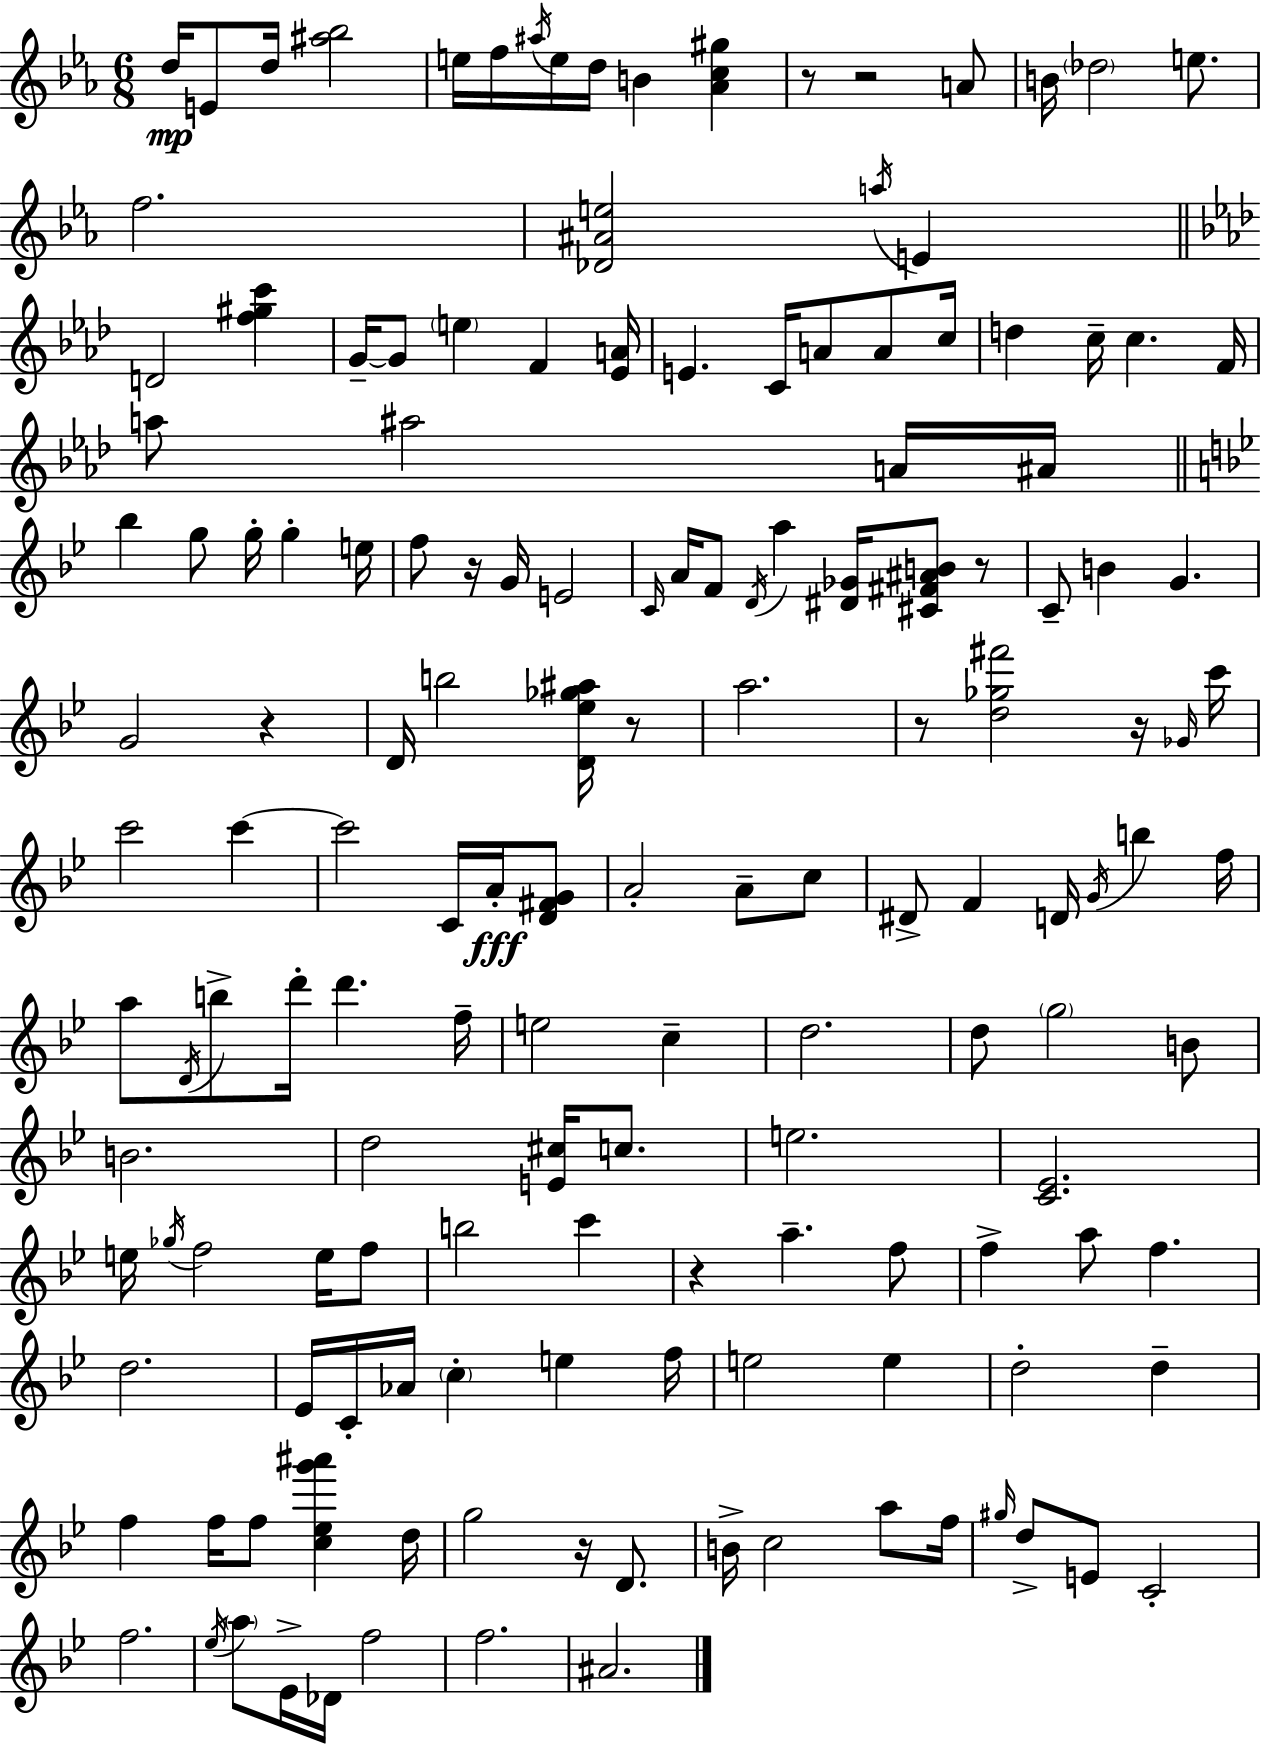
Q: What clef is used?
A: treble